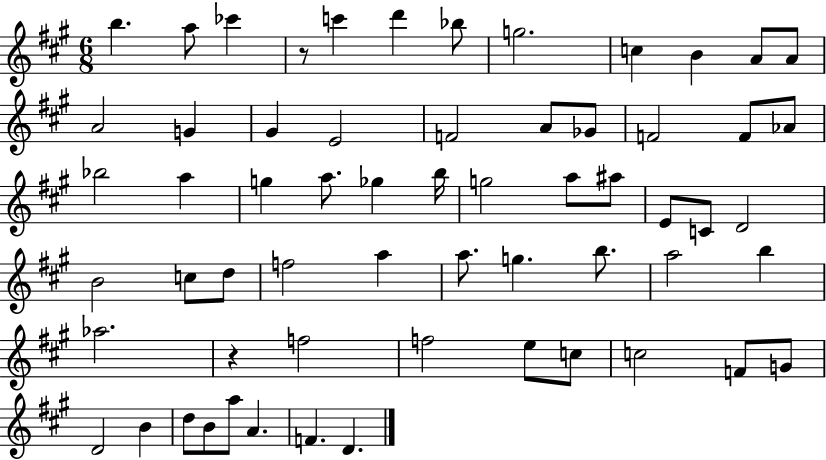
X:1
T:
M:6/8
L:1/8
K:A
b3 a _c'2 | z =c'2 d'2 _b | =g6 | =c2 B2 A A |
A4 =G2 | G2 E4 | =F4 A _G | =F4 =F _A |
_b4 a2 | =g2 a3/2 _g2 b/2 | =g4 a ^a | E =C D4 |
B4 =c d | =f4 a2 | a3/2 =g3 b3/2 | a4 b2 |
_a6 | z2 =f4 | =f4 e =c | =c4 =F =G |
D4 B2 | d B a A3 | =F3 D3 |]